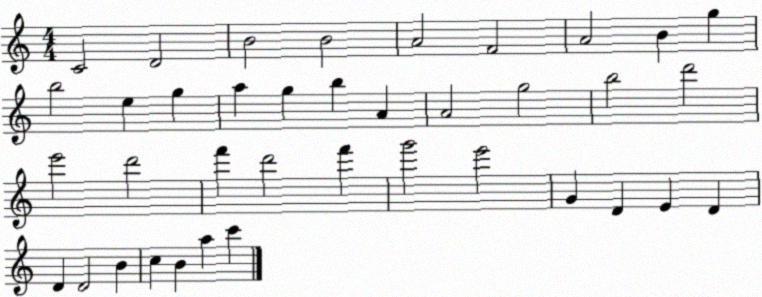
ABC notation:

X:1
T:
M:4/4
L:1/8
K:C
C4 D4 | B4 B4 | A4 F4 | A4 B2 g2 |
b4 e2 g2 | a2 g2 b2 A2 | A4 g4 | b4 d'4 |
e'4 d'4 | f'2 d'4 f'2 | g'4 e'4 | G2 D2 E2 D2 |
D2 D4 B2 | c2 B2 a2 c'2 |]